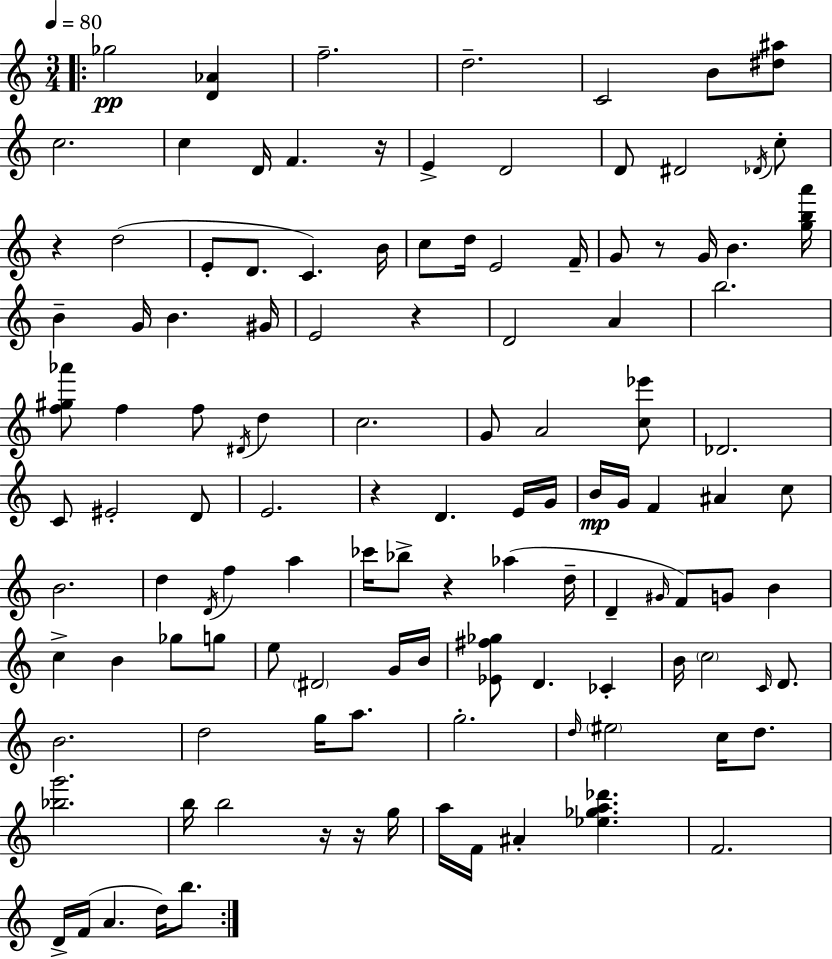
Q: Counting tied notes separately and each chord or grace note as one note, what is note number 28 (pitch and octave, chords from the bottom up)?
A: G4